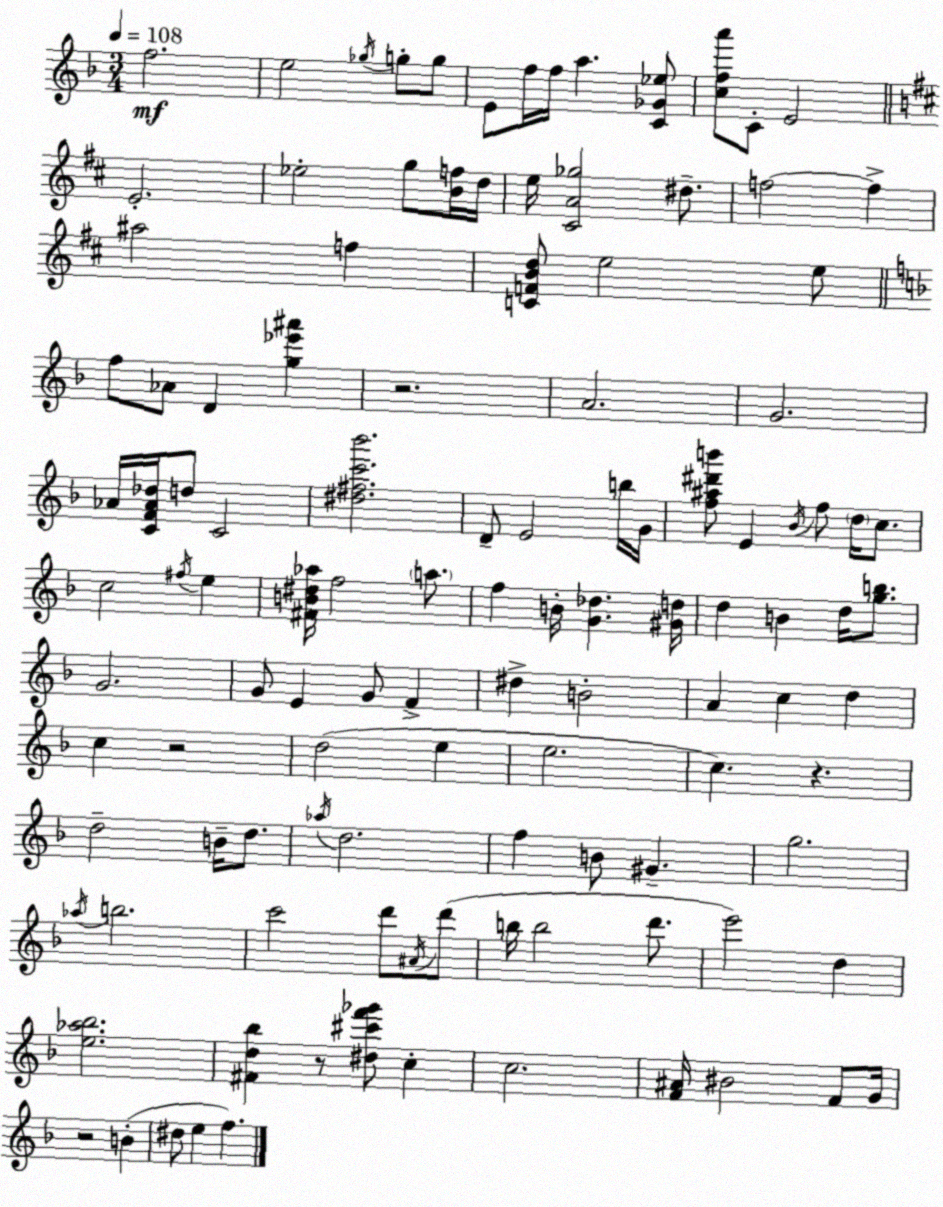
X:1
T:
M:3/4
L:1/8
Q:1/4=108
K:F
!mf!f6 | e4 {/_g/2} .=g =g | E f/2 f/2 a3 [C_G_e] | [cfa'] .C E4 ||
K:D
.E6 | ._e4 g [B=f]/2 d/2 | e/2 [CA_g]4 !tenuto!^d3/2 | =f4- !accent!=f2 |
^a4 =f2 | [=C=FBd] e4 e ||
K:Dm
f _A D2 [g_e'^a']2 | z6 | A6 | G6 |
_A/2 [CF_A_d]/2 =d C4 | [^d^fc'b']6 | !tenuto!D E4 =b/2 G/2 | [f^a^d'=b'] E2 {/_B/2} f =d/2 c3/2 |
c4 {/^f/2} e2 | [^F=B^d_a]/2 =f4 =a3/2 | f2 .=B/2 [G_d]3 [^G=d]/2 | d2 =B2 d/2 [g=b]3/2 |
G6 | G E2 G !accent!F2 | !accent!^d2 .=B4 | A2 c2 d2 |
c2 z4 | (d4 e2 | e6 | c3) z3 |
!tenuto!d4 !tenuto!=B/2 d3/2 | {/_a/2} d6 | f2 =B !tenuto!^G3 | g6 |
{/_a/2} =b6 | c'4 d' {/^A/2} (d' | =b/2 =b4 d'3/2 | e'4) d2 |
[e_ab]6 | [^Fdb]2 z [^d^c'=f'_g'] .=c2 | c6 | [F^A]/2 ^B4 F G/2 |
z4 (.=B2 | ^d e2 f3) |]